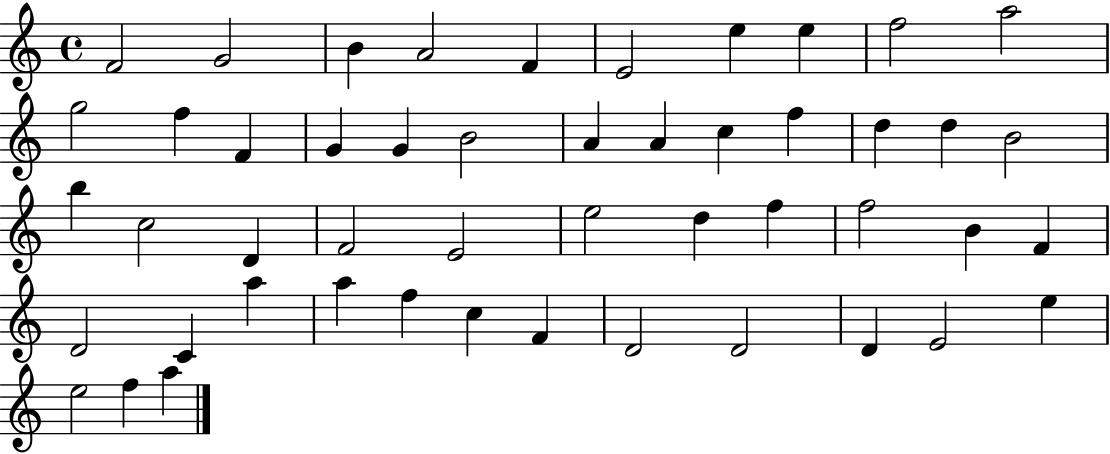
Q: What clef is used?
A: treble